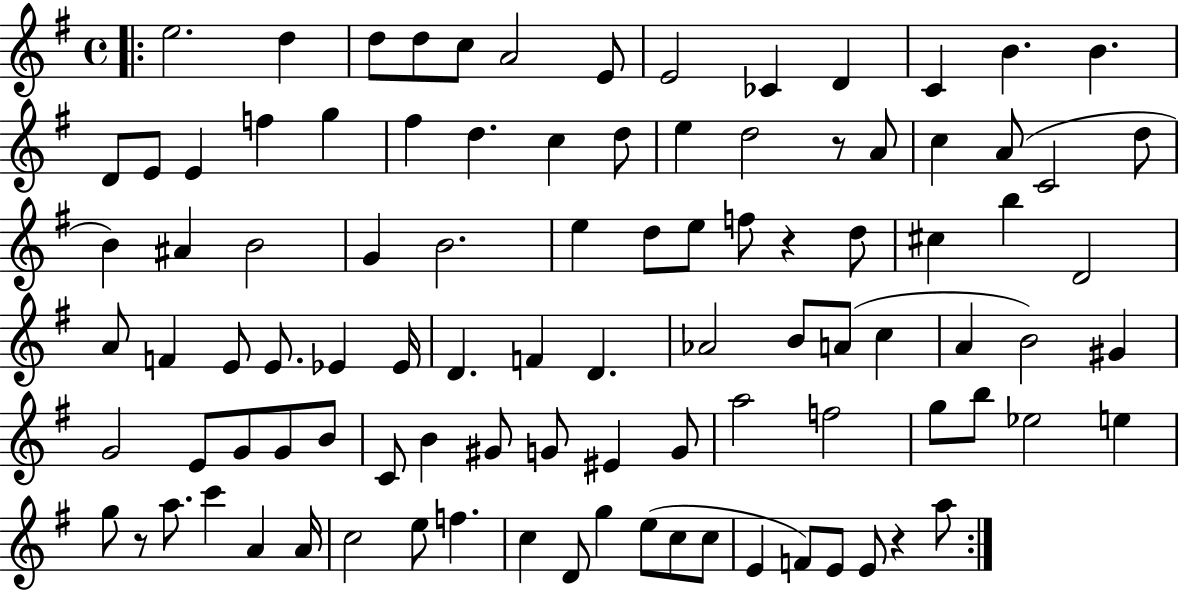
{
  \clef treble
  \time 4/4
  \defaultTimeSignature
  \key g \major
  \repeat volta 2 { \bar ".|:" e''2. d''4 | d''8 d''8 c''8 a'2 e'8 | e'2 ces'4 d'4 | c'4 b'4. b'4. | \break d'8 e'8 e'4 f''4 g''4 | fis''4 d''4. c''4 d''8 | e''4 d''2 r8 a'8 | c''4 a'8( c'2 d''8 | \break b'4) ais'4 b'2 | g'4 b'2. | e''4 d''8 e''8 f''8 r4 d''8 | cis''4 b''4 d'2 | \break a'8 f'4 e'8 e'8. ees'4 ees'16 | d'4. f'4 d'4. | aes'2 b'8 a'8( c''4 | a'4 b'2) gis'4 | \break g'2 e'8 g'8 g'8 b'8 | c'8 b'4 gis'8 g'8 eis'4 g'8 | a''2 f''2 | g''8 b''8 ees''2 e''4 | \break g''8 r8 a''8. c'''4 a'4 a'16 | c''2 e''8 f''4. | c''4 d'8 g''4 e''8( c''8 c''8 | e'4 f'8) e'8 e'8 r4 a''8 | \break }
}